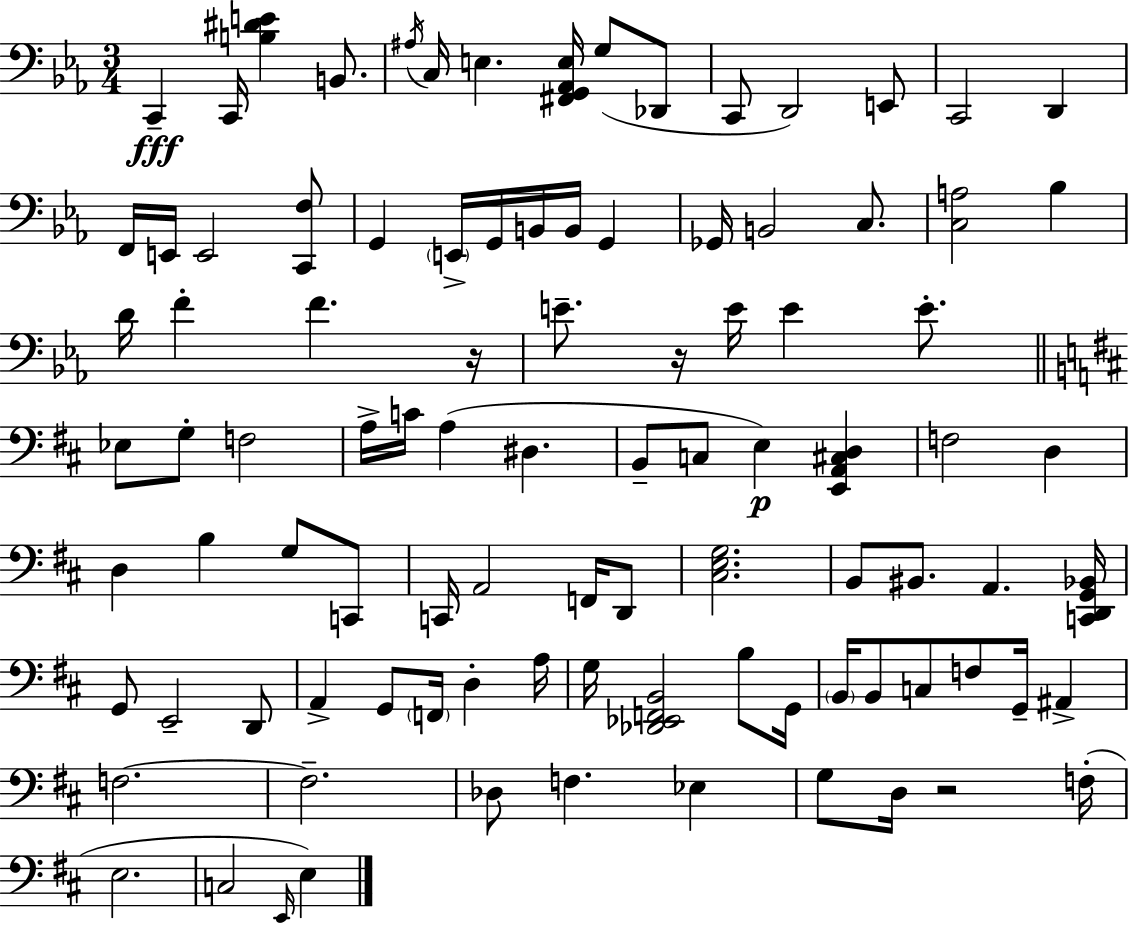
C2/q C2/s [B3,D#4,E4]/q B2/e. {A#3/s} C3/s E3/q. [F#2,G2,Ab2,E3]/s G3/e Db2/e C2/e D2/h E2/e C2/h D2/q F2/s E2/s E2/h [C2,F3]/e G2/q E2/s G2/s B2/s B2/s G2/q Gb2/s B2/h C3/e. [C3,A3]/h Bb3/q D4/s F4/q F4/q. R/s E4/e. R/s E4/s E4/q E4/e. Eb3/e G3/e F3/h A3/s C4/s A3/q D#3/q. B2/e C3/e E3/q [E2,A2,C#3,D3]/q F3/h D3/q D3/q B3/q G3/e C2/e C2/s A2/h F2/s D2/e [C#3,E3,G3]/h. B2/e B#2/e. A2/q. [C2,D2,G2,Bb2]/s G2/e E2/h D2/e A2/q G2/e F2/s D3/q A3/s G3/s [Db2,Eb2,F2,B2]/h B3/e G2/s B2/s B2/e C3/e F3/e G2/s A#2/q F3/h. F3/h. Db3/e F3/q. Eb3/q G3/e D3/s R/h F3/s E3/h. C3/h {E2/s} E3/q